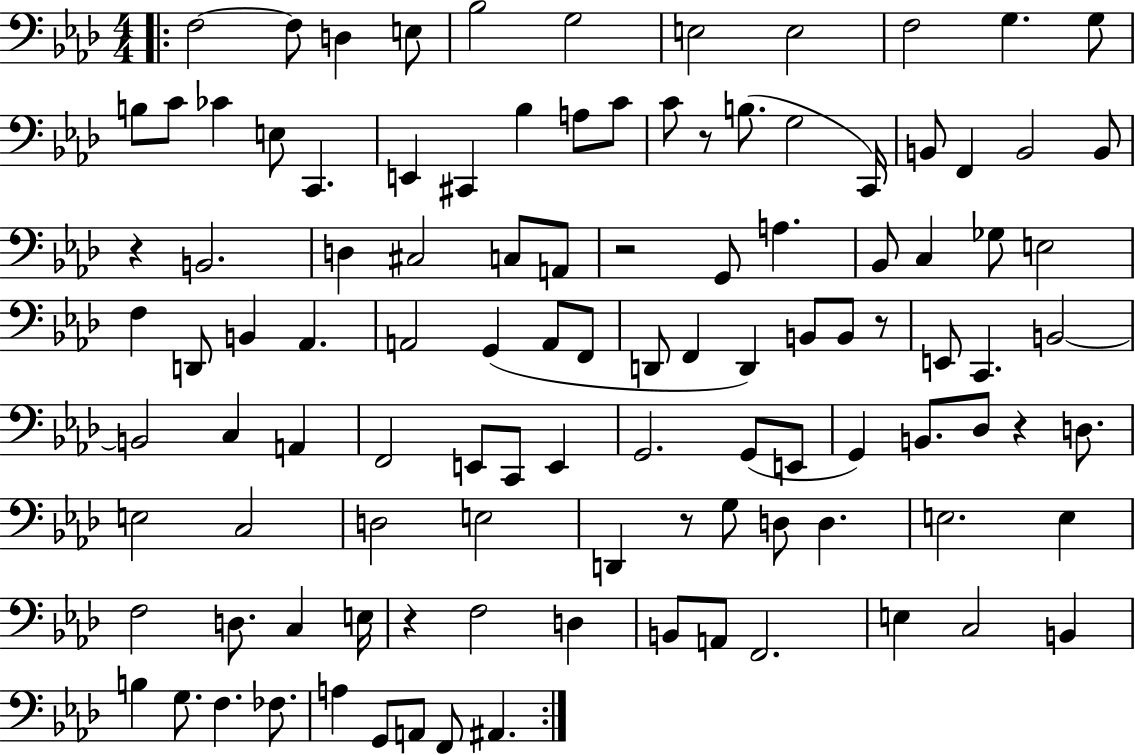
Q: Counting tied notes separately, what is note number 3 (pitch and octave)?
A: D3